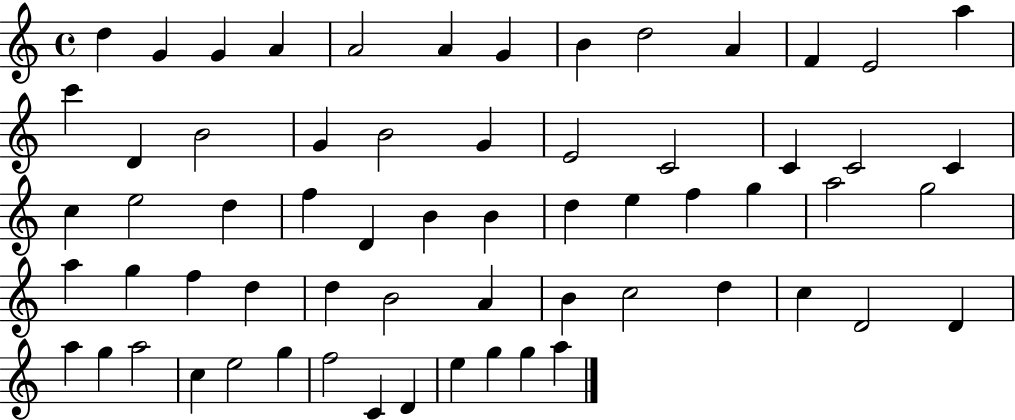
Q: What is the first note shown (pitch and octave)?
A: D5